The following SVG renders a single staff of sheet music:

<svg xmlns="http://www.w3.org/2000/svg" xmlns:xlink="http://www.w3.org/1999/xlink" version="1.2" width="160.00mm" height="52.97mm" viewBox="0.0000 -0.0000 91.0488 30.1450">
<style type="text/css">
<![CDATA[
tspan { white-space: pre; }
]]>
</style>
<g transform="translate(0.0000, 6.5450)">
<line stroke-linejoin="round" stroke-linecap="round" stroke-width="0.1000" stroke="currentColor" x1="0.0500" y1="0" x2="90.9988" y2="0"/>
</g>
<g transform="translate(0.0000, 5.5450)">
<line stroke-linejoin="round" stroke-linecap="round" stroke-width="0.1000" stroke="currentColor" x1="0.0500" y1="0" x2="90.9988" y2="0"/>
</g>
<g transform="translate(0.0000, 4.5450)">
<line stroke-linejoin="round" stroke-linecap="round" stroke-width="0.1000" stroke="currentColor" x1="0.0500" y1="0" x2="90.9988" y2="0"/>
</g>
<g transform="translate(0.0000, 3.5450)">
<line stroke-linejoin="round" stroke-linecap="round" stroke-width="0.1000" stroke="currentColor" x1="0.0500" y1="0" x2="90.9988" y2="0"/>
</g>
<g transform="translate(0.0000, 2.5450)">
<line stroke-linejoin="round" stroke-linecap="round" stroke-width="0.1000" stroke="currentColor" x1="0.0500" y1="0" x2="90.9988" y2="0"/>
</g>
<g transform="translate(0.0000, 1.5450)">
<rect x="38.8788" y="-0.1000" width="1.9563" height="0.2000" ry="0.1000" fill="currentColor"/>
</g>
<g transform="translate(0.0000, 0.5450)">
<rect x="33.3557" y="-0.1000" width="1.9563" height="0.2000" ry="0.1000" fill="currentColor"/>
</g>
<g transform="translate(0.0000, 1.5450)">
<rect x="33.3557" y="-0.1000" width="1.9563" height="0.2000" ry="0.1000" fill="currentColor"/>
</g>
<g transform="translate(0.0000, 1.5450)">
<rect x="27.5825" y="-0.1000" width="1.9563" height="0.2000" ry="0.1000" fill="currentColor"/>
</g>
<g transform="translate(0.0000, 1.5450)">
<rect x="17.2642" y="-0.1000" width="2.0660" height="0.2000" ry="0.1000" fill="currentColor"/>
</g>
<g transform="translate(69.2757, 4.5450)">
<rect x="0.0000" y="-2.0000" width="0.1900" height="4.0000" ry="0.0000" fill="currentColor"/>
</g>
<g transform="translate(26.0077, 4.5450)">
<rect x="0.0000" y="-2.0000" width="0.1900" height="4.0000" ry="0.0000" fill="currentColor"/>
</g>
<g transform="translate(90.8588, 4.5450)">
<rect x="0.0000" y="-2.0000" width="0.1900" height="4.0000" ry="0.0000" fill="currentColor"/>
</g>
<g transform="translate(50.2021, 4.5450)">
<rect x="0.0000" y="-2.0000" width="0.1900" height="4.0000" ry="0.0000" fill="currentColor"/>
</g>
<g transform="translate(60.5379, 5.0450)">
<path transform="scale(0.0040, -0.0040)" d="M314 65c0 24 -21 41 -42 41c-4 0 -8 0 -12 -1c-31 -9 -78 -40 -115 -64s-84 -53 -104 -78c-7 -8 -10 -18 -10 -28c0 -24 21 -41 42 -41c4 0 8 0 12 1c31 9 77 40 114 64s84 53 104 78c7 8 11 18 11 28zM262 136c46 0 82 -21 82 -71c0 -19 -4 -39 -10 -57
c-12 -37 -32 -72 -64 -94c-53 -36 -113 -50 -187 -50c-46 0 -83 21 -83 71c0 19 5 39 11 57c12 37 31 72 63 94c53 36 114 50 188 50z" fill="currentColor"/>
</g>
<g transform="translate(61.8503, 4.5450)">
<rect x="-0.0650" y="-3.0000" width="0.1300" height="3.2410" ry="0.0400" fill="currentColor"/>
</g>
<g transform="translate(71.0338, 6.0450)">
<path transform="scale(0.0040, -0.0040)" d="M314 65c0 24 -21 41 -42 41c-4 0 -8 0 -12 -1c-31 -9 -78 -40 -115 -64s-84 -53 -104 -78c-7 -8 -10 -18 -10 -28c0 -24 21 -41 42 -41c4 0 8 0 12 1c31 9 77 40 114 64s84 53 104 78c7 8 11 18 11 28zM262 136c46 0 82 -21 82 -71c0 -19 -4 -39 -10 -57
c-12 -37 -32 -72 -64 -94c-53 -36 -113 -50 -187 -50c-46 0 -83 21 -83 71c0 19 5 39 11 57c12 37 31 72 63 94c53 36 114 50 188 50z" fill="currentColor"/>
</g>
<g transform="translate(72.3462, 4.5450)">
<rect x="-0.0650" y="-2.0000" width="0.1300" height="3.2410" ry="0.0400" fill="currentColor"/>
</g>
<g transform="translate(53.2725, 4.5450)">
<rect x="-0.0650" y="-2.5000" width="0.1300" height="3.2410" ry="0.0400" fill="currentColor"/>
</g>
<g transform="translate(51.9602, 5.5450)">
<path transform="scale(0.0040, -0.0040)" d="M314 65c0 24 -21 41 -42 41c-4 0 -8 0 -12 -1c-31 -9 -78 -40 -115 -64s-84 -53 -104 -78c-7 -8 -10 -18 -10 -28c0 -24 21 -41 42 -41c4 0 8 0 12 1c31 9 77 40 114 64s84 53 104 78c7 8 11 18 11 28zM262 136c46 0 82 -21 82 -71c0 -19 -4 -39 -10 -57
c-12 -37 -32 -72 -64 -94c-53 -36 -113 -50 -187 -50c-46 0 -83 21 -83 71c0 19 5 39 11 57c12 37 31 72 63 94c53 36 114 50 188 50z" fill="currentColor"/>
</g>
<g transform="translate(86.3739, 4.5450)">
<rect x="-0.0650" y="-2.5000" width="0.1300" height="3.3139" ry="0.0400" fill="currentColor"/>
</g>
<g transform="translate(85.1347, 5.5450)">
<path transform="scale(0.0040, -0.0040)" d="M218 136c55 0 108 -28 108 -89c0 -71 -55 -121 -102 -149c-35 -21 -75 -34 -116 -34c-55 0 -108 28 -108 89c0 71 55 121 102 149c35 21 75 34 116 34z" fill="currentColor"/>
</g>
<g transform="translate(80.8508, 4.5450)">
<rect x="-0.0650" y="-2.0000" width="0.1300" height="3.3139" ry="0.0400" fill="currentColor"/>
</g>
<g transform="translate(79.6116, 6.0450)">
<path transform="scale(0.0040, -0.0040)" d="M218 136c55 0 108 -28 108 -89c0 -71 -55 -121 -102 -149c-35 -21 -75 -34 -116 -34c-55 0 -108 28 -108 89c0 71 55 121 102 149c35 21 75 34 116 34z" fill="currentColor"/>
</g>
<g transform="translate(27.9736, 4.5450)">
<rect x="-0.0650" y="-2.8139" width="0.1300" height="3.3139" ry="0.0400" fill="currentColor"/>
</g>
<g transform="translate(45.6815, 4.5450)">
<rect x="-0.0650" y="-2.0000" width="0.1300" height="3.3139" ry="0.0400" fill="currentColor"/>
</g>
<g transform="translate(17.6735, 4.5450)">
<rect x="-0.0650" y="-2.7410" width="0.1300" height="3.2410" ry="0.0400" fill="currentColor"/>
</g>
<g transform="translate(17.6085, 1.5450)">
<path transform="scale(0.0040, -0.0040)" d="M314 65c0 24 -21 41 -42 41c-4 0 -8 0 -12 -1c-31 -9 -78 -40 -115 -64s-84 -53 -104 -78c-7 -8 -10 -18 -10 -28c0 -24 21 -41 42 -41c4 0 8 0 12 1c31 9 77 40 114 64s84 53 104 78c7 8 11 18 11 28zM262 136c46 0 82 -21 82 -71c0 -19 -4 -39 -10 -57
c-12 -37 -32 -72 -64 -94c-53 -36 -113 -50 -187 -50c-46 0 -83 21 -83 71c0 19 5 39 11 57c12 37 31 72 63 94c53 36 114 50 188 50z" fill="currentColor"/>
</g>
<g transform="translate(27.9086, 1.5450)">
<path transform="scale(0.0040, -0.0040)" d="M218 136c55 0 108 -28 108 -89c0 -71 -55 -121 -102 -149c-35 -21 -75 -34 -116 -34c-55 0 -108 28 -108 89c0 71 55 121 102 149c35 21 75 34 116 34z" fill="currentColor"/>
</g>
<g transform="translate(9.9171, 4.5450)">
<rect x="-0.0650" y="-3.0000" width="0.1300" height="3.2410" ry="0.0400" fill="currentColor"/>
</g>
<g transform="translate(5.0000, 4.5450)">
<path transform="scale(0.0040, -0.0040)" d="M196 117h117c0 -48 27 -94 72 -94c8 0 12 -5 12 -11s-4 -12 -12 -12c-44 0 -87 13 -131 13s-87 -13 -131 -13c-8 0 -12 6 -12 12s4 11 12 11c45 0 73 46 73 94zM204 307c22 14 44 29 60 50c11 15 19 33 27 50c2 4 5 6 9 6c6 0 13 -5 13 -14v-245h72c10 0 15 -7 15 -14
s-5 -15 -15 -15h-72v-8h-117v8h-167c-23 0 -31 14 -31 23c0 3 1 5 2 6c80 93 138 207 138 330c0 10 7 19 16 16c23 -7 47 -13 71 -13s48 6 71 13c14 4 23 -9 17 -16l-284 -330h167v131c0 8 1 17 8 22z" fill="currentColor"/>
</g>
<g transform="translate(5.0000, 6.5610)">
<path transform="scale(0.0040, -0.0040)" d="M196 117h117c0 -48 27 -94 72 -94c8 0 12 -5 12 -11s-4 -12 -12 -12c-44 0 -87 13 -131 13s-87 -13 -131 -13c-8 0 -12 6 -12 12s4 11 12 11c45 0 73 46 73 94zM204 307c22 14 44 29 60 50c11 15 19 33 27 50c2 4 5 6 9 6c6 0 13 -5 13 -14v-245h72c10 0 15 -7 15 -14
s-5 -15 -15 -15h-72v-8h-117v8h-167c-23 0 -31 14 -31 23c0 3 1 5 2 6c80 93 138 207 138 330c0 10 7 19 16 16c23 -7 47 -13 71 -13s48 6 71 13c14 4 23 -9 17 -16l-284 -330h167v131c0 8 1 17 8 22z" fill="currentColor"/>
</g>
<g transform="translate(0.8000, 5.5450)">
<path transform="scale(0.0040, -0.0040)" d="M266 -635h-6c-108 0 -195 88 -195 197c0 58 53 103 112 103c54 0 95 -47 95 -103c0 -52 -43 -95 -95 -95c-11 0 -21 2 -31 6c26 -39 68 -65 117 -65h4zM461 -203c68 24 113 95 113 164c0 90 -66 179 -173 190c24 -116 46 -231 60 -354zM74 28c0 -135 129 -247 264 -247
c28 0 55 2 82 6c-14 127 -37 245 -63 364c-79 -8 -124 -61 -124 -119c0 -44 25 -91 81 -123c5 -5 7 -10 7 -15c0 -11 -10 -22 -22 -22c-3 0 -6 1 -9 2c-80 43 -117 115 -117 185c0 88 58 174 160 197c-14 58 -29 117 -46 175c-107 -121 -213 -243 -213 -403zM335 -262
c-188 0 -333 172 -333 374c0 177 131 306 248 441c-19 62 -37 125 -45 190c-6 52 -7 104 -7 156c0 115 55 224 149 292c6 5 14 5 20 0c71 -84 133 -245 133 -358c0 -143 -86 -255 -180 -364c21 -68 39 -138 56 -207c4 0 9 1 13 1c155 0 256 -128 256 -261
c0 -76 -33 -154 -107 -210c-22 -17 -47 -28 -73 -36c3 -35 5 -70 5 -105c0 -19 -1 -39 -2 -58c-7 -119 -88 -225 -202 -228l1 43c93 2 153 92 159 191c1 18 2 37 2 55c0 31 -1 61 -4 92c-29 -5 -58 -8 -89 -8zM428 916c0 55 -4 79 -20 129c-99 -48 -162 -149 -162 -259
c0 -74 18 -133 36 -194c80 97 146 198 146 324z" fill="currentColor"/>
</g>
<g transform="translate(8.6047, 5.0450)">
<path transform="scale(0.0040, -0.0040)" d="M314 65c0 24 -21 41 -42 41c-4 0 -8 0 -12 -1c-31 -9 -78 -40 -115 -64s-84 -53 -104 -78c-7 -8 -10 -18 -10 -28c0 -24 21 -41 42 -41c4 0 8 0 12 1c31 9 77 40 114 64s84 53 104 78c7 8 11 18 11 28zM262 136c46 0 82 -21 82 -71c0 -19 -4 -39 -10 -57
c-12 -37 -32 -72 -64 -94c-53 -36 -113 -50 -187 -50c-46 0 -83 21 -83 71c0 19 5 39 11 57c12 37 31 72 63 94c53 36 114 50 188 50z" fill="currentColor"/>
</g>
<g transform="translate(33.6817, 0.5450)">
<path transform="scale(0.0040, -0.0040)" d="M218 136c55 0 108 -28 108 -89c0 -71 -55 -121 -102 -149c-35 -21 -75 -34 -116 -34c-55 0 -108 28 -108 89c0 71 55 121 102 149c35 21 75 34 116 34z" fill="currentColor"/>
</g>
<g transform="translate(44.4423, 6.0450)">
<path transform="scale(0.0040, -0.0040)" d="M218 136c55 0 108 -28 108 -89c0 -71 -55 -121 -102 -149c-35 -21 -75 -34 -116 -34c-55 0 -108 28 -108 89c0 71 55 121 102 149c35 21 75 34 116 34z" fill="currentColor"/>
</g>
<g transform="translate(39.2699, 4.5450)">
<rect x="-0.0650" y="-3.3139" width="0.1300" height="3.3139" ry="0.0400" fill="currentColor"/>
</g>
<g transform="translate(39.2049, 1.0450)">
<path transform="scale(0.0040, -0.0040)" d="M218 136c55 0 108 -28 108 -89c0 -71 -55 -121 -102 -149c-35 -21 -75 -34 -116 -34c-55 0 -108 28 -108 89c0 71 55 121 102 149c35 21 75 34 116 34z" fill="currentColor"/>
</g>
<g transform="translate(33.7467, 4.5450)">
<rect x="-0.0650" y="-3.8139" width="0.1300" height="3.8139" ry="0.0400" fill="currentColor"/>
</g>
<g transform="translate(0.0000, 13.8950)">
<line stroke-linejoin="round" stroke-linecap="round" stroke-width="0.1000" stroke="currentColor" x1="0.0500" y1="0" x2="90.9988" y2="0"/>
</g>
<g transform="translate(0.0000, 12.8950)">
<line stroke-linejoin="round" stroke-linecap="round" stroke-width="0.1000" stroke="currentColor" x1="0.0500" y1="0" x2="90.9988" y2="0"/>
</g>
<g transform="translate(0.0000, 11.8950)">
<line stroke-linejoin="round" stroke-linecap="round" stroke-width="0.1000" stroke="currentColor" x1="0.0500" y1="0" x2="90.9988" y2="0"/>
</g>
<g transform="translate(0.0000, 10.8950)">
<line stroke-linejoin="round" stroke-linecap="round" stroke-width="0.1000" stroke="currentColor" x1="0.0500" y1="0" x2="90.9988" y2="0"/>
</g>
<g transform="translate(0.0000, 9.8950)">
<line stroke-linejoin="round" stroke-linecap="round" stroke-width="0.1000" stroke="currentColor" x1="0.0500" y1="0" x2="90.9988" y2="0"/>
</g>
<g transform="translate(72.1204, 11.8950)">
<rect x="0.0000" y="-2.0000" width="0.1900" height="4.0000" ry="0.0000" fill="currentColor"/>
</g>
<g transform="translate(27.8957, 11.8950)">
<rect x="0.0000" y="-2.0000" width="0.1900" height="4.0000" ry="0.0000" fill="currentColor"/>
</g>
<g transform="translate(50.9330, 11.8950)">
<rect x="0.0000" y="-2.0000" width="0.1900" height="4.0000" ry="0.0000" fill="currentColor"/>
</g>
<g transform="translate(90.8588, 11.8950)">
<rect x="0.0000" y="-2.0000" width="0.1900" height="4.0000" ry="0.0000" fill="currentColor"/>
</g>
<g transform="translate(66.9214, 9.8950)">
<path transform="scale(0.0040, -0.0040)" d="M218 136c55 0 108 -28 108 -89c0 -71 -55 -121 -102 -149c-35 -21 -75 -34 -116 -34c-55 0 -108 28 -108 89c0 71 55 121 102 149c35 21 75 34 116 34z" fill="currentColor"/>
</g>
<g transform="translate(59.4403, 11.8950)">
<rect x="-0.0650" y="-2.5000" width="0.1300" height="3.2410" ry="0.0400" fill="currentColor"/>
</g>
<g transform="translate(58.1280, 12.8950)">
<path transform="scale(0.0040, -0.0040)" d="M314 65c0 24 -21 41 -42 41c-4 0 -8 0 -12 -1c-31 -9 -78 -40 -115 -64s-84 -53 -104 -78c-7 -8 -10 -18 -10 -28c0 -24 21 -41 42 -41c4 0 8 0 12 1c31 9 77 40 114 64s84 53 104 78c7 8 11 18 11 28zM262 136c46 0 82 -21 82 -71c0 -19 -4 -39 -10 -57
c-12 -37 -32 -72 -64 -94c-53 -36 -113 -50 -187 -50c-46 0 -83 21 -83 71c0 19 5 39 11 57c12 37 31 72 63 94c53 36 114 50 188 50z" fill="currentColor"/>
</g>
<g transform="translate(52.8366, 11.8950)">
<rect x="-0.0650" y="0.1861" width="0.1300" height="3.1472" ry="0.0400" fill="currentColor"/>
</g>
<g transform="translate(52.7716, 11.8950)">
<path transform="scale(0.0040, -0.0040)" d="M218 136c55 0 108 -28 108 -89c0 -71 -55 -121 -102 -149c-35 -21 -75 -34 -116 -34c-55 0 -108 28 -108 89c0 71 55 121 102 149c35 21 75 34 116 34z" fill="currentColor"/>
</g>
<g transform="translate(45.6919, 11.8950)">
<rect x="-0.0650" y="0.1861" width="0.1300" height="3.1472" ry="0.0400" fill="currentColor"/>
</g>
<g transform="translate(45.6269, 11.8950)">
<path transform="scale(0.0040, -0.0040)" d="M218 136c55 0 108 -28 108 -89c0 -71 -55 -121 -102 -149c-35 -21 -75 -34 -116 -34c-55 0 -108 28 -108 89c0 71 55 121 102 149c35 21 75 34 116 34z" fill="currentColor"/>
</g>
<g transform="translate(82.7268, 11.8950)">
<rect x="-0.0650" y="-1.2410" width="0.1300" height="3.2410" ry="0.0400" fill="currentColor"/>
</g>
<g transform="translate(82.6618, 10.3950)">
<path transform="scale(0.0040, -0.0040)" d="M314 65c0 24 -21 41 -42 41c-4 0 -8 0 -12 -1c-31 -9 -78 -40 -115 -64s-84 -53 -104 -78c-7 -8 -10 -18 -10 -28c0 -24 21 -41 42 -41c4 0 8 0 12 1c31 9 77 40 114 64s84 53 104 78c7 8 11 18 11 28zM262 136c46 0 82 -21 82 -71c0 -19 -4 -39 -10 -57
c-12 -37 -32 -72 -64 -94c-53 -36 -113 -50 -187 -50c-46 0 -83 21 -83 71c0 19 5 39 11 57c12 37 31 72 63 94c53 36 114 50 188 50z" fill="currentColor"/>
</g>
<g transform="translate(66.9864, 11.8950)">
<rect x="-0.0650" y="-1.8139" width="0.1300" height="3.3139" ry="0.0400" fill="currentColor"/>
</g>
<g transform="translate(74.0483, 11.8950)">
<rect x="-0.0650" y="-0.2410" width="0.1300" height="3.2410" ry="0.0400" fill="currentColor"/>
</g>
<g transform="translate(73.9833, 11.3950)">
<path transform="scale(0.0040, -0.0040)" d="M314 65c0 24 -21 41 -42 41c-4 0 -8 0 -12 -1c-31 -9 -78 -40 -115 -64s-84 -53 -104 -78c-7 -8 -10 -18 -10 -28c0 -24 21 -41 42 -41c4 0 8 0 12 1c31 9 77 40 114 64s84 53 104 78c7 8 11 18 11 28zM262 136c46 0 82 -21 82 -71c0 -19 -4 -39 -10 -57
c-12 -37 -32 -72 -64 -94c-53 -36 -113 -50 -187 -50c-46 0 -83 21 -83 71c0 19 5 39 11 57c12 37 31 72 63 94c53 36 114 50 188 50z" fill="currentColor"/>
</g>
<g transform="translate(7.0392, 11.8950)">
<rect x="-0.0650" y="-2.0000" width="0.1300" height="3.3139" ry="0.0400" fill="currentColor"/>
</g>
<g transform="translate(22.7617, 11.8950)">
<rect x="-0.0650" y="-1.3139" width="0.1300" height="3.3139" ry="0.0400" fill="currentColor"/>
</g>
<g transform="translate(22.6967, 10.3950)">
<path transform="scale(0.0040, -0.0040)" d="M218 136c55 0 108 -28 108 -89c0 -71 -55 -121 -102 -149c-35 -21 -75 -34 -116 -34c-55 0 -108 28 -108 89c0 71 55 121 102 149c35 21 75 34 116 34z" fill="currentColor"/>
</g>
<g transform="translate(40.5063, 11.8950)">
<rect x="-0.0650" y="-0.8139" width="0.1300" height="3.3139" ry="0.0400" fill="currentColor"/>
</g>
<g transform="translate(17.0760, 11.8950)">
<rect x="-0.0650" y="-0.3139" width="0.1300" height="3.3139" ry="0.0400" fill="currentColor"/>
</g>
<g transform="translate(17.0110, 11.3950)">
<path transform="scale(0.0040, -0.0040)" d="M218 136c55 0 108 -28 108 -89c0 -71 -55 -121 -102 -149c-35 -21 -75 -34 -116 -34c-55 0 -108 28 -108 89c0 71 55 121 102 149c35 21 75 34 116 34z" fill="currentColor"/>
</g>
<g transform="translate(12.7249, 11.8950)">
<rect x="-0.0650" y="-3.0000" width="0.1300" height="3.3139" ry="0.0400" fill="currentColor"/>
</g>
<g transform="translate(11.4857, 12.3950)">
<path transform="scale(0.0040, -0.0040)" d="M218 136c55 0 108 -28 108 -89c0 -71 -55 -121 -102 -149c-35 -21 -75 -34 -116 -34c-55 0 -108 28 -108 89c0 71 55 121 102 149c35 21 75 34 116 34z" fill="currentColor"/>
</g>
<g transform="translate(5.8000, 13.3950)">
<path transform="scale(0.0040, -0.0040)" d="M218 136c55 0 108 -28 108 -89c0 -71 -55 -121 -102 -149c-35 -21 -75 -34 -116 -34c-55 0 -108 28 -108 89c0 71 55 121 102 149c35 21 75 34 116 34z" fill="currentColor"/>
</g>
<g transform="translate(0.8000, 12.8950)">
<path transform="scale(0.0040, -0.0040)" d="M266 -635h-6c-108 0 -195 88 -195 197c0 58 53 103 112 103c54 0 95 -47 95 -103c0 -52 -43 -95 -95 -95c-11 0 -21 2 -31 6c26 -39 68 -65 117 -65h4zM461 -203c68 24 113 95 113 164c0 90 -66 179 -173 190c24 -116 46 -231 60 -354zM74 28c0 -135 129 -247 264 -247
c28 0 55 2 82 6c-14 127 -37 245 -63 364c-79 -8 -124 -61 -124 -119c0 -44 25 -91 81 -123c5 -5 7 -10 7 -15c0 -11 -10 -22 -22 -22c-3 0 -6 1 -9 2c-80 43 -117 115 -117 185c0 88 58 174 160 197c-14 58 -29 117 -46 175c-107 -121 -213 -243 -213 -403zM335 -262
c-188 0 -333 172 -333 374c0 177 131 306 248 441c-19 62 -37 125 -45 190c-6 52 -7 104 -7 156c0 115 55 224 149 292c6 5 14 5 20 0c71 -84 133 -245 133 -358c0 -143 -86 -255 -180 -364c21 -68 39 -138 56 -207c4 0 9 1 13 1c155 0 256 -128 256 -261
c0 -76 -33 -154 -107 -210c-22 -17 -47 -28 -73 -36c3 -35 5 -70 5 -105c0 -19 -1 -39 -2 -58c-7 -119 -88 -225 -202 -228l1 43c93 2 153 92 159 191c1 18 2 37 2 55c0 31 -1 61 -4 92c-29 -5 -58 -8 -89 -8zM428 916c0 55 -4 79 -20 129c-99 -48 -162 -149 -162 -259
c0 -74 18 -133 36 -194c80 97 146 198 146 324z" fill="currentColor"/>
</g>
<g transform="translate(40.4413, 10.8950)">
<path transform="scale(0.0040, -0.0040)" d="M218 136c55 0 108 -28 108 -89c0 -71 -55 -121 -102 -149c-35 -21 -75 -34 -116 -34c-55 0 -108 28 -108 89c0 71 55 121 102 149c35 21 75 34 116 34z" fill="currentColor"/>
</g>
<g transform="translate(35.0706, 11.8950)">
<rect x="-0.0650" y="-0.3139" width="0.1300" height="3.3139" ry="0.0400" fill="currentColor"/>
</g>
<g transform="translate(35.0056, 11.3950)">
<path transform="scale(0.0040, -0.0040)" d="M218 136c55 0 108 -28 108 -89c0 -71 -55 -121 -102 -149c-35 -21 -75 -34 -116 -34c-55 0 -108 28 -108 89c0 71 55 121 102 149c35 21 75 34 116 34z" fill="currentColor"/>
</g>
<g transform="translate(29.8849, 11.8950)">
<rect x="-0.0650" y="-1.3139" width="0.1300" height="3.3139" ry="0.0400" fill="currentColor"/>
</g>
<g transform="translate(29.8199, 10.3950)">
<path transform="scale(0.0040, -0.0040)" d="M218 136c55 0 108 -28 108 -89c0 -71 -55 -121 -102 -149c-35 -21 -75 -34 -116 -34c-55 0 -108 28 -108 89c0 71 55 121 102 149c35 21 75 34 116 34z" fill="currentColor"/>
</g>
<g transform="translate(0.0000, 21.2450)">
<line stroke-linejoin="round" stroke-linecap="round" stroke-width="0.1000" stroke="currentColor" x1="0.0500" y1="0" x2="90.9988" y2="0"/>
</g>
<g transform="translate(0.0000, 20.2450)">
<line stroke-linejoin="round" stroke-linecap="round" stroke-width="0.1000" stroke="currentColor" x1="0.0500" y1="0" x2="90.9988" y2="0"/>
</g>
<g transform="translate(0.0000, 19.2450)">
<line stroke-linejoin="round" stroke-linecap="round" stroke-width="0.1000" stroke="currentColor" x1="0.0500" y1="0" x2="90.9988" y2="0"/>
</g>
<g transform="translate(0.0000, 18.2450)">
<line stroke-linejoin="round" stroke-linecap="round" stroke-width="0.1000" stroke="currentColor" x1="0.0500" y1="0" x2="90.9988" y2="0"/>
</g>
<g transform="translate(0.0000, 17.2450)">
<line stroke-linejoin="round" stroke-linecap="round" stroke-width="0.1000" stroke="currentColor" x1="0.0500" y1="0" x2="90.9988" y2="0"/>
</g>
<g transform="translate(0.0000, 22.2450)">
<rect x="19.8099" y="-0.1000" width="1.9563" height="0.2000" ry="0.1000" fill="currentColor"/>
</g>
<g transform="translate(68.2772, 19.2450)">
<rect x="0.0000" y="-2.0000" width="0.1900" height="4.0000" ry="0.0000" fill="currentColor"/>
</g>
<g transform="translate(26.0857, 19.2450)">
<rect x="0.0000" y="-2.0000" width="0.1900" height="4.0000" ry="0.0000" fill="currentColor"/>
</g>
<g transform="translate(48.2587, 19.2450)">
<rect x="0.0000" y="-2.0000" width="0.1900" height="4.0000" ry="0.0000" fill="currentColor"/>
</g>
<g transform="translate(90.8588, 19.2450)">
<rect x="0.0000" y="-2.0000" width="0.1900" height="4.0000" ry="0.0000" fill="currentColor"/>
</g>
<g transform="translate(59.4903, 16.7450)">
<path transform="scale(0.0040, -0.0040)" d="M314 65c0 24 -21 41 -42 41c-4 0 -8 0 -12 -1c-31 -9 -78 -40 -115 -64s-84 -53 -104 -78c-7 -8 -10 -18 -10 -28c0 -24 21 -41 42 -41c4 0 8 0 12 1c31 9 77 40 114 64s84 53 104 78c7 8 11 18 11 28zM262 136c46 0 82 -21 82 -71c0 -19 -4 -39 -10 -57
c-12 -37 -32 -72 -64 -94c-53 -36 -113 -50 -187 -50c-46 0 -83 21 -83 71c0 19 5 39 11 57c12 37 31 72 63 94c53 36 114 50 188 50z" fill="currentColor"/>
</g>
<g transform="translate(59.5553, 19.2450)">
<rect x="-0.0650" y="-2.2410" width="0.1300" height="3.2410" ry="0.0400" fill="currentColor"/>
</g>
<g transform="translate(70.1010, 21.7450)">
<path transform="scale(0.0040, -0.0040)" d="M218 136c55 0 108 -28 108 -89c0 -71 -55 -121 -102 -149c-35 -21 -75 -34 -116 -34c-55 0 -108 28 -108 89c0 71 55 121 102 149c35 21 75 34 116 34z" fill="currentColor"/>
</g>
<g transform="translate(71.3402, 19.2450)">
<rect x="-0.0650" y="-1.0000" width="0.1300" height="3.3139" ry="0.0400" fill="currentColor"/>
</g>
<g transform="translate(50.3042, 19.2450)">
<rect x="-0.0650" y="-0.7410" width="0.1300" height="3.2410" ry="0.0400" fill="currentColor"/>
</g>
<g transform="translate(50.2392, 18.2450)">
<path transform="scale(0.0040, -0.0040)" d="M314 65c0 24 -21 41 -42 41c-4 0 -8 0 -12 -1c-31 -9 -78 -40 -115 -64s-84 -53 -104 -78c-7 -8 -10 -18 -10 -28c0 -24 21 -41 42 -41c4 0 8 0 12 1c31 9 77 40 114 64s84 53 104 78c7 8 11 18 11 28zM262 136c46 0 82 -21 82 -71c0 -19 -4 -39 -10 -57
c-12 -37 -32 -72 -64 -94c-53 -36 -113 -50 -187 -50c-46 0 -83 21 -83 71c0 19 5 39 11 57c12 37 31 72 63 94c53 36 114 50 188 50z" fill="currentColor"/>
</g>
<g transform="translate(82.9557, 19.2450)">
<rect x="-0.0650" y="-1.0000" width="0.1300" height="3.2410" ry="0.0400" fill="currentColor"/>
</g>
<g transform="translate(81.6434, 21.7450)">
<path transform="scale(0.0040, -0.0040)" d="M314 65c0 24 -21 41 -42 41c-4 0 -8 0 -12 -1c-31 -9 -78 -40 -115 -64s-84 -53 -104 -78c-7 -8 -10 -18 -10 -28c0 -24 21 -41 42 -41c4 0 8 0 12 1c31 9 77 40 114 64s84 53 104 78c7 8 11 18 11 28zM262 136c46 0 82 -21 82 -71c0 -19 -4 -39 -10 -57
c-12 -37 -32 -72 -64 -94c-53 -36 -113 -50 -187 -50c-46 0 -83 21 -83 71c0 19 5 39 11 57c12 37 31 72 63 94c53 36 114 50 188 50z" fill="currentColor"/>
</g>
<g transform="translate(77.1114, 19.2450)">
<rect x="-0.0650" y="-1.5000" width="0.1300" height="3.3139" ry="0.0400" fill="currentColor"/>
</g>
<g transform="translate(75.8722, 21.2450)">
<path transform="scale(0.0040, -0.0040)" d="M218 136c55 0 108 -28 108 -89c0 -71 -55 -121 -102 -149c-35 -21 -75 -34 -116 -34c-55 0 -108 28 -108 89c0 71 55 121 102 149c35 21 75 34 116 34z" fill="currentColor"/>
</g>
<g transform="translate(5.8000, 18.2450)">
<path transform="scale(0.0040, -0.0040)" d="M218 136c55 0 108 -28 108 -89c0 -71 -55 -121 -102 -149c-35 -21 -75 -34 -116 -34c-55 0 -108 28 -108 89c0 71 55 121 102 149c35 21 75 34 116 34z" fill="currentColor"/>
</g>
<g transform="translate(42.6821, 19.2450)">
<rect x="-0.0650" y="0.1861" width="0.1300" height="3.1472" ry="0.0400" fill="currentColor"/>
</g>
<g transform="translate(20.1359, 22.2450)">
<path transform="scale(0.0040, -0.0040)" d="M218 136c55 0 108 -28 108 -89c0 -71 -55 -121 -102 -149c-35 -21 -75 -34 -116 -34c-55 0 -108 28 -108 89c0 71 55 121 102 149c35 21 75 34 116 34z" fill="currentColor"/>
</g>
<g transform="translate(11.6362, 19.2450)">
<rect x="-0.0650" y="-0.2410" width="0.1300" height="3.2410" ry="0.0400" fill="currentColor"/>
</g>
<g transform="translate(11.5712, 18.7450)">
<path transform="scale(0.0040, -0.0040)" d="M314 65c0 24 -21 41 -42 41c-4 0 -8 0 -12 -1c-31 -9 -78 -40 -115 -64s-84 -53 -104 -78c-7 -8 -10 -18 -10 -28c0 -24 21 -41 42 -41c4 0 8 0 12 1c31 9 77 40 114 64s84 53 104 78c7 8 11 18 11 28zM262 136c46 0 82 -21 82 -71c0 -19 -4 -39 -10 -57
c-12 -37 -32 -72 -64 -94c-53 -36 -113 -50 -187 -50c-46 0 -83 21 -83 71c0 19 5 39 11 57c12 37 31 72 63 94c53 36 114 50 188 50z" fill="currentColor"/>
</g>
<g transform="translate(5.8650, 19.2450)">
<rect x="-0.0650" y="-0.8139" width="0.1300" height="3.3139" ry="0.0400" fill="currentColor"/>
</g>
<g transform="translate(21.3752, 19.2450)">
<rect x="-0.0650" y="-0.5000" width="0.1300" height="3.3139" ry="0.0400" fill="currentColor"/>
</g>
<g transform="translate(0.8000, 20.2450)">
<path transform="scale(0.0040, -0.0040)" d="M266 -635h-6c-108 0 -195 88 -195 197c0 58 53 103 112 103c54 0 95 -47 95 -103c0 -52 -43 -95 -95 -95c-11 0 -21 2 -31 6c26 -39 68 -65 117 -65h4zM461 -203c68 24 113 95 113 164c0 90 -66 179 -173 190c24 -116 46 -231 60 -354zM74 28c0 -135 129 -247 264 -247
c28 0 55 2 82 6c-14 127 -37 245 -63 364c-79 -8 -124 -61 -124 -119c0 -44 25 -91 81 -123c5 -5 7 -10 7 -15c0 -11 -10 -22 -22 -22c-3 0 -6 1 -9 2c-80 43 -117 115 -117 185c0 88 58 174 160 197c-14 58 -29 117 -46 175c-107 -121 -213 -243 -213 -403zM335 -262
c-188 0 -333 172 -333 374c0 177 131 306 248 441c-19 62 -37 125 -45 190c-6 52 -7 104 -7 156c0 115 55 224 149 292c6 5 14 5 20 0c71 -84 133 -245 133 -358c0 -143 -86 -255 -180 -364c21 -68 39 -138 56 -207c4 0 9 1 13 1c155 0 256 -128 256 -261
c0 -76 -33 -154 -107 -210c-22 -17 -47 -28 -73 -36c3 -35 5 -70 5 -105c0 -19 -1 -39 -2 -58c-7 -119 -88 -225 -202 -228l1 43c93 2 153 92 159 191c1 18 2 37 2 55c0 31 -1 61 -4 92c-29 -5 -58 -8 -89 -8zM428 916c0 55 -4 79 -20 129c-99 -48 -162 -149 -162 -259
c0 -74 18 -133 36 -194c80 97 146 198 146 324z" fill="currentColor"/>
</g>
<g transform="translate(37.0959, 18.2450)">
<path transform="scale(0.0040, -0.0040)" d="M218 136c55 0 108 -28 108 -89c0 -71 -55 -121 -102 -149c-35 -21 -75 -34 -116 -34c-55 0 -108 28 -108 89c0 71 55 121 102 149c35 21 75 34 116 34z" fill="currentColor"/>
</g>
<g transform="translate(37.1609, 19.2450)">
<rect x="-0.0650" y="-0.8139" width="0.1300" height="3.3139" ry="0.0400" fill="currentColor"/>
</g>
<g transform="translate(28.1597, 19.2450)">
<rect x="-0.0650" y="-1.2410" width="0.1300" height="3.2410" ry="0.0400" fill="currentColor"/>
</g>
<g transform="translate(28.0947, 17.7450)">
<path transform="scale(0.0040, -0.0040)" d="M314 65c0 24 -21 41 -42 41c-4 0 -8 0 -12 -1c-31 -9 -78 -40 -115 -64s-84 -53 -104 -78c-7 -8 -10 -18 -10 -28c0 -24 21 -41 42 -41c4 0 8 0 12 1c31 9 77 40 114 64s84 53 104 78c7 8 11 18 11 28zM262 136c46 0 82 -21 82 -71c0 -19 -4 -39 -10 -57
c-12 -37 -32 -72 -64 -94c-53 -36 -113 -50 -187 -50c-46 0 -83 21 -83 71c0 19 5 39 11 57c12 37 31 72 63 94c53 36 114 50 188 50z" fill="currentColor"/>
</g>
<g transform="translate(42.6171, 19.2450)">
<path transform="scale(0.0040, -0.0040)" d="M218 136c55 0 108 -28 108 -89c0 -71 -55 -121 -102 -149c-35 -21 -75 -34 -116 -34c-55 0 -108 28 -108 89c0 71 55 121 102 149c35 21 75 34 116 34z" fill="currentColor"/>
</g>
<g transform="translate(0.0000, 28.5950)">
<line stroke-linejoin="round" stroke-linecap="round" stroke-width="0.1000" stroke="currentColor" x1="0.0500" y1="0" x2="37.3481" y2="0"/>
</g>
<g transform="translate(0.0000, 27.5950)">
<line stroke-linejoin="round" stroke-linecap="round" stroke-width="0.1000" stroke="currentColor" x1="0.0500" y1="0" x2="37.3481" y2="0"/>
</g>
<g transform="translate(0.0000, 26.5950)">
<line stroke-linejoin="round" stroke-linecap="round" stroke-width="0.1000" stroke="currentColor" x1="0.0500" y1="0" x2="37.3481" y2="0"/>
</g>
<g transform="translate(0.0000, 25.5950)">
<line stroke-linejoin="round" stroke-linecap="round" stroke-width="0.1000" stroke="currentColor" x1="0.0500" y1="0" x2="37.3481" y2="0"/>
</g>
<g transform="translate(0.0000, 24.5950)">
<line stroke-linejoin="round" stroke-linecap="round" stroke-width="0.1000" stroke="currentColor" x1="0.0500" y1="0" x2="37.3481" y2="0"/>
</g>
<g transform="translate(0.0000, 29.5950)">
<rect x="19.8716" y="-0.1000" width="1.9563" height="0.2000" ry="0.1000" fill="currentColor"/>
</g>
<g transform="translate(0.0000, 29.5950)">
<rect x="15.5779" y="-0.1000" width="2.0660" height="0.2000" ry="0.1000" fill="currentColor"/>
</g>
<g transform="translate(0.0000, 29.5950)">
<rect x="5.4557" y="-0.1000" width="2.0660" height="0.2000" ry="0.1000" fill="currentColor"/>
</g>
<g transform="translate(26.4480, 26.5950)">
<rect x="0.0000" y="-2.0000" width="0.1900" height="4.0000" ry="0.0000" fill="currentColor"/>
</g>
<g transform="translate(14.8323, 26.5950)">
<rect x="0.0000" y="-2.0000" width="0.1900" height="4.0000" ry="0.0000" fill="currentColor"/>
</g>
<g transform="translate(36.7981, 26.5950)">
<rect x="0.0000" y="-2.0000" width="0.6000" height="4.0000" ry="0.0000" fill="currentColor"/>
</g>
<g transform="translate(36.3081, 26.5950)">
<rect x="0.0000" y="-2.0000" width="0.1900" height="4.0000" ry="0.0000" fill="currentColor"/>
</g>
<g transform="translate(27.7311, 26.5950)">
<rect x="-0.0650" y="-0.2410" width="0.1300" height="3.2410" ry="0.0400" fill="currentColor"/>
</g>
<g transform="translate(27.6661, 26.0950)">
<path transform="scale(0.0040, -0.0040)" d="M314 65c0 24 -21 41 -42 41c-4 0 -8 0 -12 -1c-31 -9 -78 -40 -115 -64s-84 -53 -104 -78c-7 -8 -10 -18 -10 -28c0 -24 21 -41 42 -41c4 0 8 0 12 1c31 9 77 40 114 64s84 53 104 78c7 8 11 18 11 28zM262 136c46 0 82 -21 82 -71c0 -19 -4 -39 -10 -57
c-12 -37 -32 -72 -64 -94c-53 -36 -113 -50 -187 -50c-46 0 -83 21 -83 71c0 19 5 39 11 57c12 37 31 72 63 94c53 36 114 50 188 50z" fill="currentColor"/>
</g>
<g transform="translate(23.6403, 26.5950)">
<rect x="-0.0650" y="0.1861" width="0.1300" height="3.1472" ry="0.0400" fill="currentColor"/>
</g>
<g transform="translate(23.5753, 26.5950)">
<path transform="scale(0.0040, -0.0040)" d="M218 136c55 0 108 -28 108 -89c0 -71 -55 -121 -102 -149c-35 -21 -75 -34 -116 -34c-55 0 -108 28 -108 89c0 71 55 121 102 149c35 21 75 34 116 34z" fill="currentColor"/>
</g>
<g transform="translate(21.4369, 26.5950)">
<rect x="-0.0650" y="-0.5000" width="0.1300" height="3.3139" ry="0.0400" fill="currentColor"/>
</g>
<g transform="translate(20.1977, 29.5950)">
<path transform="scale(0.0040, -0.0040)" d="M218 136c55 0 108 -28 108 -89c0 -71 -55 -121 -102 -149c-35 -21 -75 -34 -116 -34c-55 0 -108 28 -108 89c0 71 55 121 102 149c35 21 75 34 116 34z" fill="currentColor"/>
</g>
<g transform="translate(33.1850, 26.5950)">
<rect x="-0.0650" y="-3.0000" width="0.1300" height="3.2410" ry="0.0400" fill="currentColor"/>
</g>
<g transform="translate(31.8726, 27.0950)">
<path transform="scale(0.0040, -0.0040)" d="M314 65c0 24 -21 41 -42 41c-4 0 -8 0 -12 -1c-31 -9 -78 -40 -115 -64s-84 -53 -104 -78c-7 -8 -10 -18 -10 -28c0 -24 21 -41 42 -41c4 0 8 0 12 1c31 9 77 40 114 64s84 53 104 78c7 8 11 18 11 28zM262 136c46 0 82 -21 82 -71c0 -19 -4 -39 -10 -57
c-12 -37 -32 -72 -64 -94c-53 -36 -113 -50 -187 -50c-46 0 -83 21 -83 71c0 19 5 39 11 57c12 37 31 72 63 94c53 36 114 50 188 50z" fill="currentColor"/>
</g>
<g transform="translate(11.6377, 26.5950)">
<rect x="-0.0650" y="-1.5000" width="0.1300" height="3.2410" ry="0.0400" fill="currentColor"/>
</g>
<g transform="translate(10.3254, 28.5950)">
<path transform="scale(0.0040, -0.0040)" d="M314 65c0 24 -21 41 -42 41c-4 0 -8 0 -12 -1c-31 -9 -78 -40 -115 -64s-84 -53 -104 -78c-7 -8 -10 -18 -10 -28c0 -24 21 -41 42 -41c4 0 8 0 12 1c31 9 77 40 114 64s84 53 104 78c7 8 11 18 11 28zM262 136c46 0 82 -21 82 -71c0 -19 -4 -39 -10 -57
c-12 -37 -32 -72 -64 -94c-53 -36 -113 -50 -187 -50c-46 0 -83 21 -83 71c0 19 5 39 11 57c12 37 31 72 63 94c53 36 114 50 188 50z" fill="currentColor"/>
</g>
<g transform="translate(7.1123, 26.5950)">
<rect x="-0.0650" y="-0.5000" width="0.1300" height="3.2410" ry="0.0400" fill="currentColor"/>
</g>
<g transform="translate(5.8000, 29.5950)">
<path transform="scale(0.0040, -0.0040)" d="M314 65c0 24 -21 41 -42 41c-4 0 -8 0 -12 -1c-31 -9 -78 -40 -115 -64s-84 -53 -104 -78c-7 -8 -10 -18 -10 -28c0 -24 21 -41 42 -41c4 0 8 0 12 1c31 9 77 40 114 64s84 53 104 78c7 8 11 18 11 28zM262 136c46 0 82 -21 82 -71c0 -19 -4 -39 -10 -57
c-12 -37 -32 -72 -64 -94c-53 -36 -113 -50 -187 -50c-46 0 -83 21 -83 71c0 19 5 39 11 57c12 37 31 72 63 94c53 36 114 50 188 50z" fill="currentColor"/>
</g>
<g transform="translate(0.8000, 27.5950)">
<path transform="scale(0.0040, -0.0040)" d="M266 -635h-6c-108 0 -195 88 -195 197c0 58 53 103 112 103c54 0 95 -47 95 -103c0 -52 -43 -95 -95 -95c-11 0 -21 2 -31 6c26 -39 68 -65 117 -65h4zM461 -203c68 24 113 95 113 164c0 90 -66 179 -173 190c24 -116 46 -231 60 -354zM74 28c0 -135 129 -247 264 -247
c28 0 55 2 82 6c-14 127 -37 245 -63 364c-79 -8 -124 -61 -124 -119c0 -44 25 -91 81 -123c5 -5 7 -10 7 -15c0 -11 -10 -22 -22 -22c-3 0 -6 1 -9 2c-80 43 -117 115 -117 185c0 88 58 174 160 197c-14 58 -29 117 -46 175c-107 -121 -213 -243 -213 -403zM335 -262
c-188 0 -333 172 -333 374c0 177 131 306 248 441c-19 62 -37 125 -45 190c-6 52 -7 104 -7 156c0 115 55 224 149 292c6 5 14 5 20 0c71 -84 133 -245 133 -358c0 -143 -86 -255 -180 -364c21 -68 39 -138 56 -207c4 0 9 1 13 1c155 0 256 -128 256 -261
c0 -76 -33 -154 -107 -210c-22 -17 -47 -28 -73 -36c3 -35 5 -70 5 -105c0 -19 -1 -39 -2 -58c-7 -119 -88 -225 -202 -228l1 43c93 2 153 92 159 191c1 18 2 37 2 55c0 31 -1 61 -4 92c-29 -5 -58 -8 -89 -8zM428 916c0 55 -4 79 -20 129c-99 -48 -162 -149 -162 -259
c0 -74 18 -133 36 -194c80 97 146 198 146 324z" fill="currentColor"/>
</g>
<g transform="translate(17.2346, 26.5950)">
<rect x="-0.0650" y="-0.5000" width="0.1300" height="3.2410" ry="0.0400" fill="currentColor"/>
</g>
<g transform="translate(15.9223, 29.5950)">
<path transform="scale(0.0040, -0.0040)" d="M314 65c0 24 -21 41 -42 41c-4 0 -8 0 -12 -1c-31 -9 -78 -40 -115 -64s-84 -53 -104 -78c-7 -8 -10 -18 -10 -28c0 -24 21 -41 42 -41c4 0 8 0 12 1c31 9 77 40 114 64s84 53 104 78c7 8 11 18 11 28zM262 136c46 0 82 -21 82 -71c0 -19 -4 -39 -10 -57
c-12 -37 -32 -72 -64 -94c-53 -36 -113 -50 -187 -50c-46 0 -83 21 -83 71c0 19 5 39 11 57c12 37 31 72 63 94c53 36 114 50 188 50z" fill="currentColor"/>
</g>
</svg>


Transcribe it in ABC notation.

X:1
T:
M:4/4
L:1/8
K:C
A4 a4 | a2 c'2 b2 F2 | G4 A4 | F4 F2 G2 |
F2 A2 c2 e2 | e2 c2 d2 B2 | B2 G4 f2 | c4 e4 |
d2 c4 C2 | e4 d2 B2 | d4 g4 | D2 E2 D4 |
C4 E4 | C4 C2 B2 | c4 A4 |]